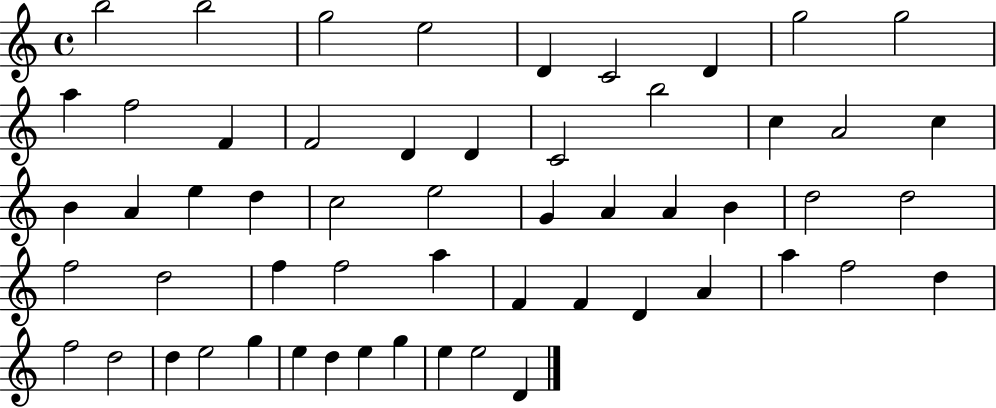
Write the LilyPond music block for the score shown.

{
  \clef treble
  \time 4/4
  \defaultTimeSignature
  \key c \major
  b''2 b''2 | g''2 e''2 | d'4 c'2 d'4 | g''2 g''2 | \break a''4 f''2 f'4 | f'2 d'4 d'4 | c'2 b''2 | c''4 a'2 c''4 | \break b'4 a'4 e''4 d''4 | c''2 e''2 | g'4 a'4 a'4 b'4 | d''2 d''2 | \break f''2 d''2 | f''4 f''2 a''4 | f'4 f'4 d'4 a'4 | a''4 f''2 d''4 | \break f''2 d''2 | d''4 e''2 g''4 | e''4 d''4 e''4 g''4 | e''4 e''2 d'4 | \break \bar "|."
}